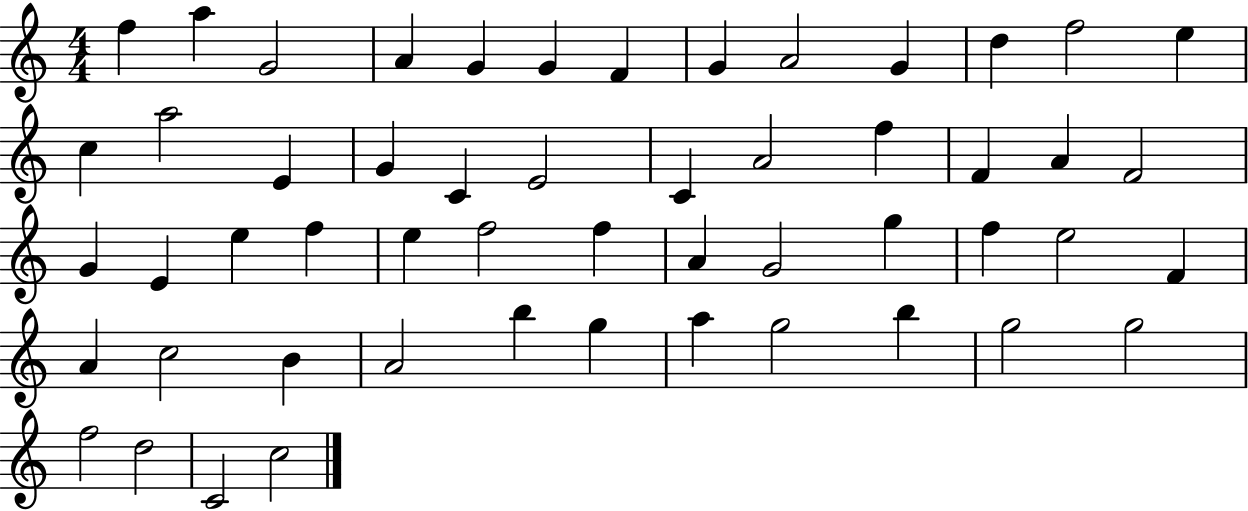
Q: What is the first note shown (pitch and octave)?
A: F5